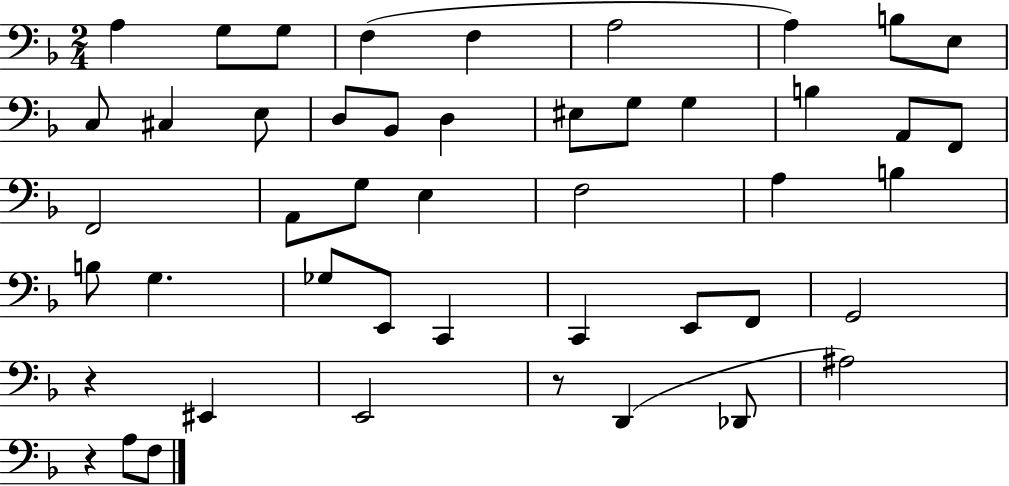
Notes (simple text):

A3/q G3/e G3/e F3/q F3/q A3/h A3/q B3/e E3/e C3/e C#3/q E3/e D3/e Bb2/e D3/q E#3/e G3/e G3/q B3/q A2/e F2/e F2/h A2/e G3/e E3/q F3/h A3/q B3/q B3/e G3/q. Gb3/e E2/e C2/q C2/q E2/e F2/e G2/h R/q E#2/q E2/h R/e D2/q Db2/e A#3/h R/q A3/e F3/e